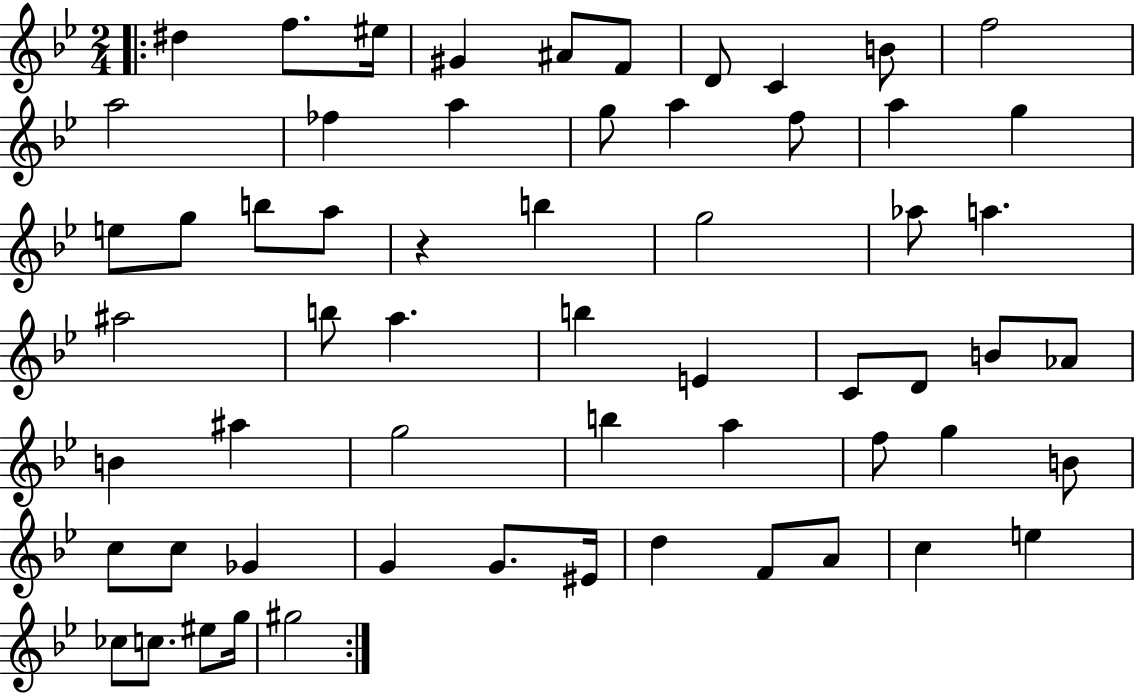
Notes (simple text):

D#5/q F5/e. E#5/s G#4/q A#4/e F4/e D4/e C4/q B4/e F5/h A5/h Fb5/q A5/q G5/e A5/q F5/e A5/q G5/q E5/e G5/e B5/e A5/e R/q B5/q G5/h Ab5/e A5/q. A#5/h B5/e A5/q. B5/q E4/q C4/e D4/e B4/e Ab4/e B4/q A#5/q G5/h B5/q A5/q F5/e G5/q B4/e C5/e C5/e Gb4/q G4/q G4/e. E#4/s D5/q F4/e A4/e C5/q E5/q Cb5/e C5/e. E#5/e G5/s G#5/h